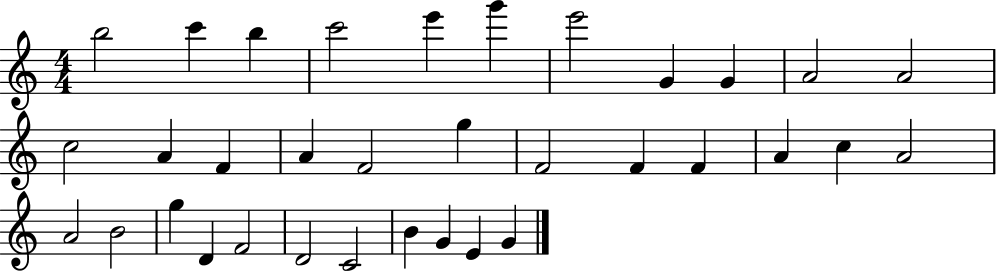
{
  \clef treble
  \numericTimeSignature
  \time 4/4
  \key c \major
  b''2 c'''4 b''4 | c'''2 e'''4 g'''4 | e'''2 g'4 g'4 | a'2 a'2 | \break c''2 a'4 f'4 | a'4 f'2 g''4 | f'2 f'4 f'4 | a'4 c''4 a'2 | \break a'2 b'2 | g''4 d'4 f'2 | d'2 c'2 | b'4 g'4 e'4 g'4 | \break \bar "|."
}